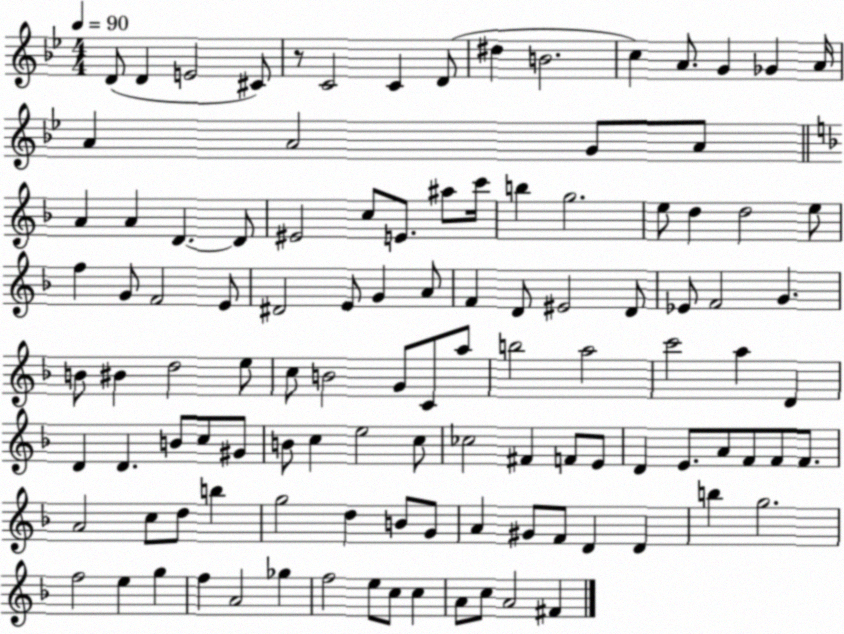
X:1
T:
M:4/4
L:1/8
Q:1/4=90
K:Bb
(D D2 =E4 ^C) | z C4 C2 (D | ^d2 =B6 | c2) A3/2 G2 _G2 A/2 |
A2 A4 G A ||
K:Dm
A2 A2 D3- D | ^E4 c =E3/2 ^a c'/2 | =b2 g6 | e d2 d4 e |
f2 G F4 E | ^D4 E G2 A | F2 D ^E4 D | _E F4 G3 |
=B ^B2 d4 e | c =B4 G C a | =b4 a4 | c'4 a2 D2 |
D2 D3 =B c ^G | =B c2 e4 c | _c4 ^F2 =F E | D2 E3/2 A F F F3/2 |
A4 c d =b2 | g4 d2 =B G | A2 ^G F D2 D2 | =b2 g6 |
f4 e2 g2 | f2 A4 _g2 | f4 e c c2 | A c A4 ^F2 |]